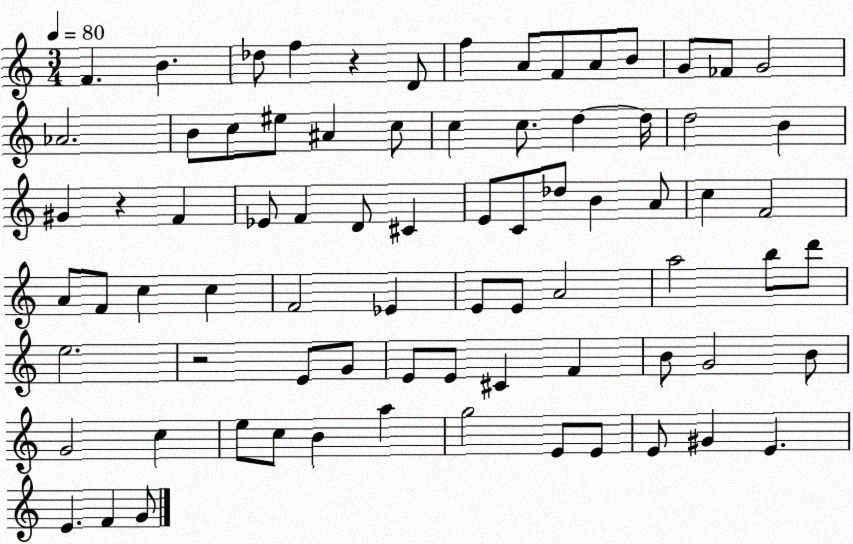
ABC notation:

X:1
T:
M:3/4
L:1/8
Q:1/4=80
K:C
F3 B3 | _d f2 z2 =D | f2 A F A B | G _F G4 |
_A6 | B c ^e ^A2 c | c2 c3/2 d2- d/2 | d4 B2 |
^G2 z2 F2 | _E F2 D ^C2 | E C _d B2 A | c2 F4 |
A F c2 c2 | F4 _E2 | E E A4 | a4 b d' |
e6 | z4 E G | E E ^C2 F2 | B G4 B |
G4 c2 | e c B2 a2 | g4 E E | E ^G2 E3 |
E3 F2 G |]